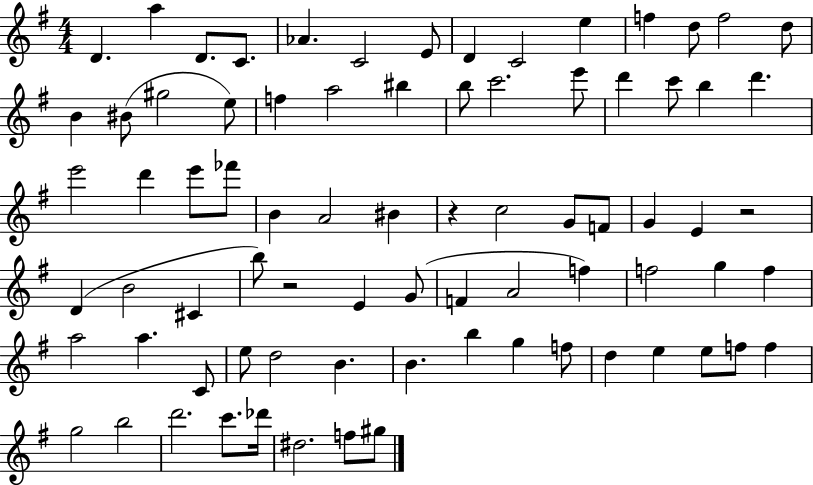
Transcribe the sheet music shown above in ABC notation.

X:1
T:
M:4/4
L:1/8
K:G
D3 a2 D3/2 C3/2 | _A3 C4 E | D2 C4 e2 | =f2 d =f4 d |
B2 (^B ^g4 e) | =f2 a4 ^b2 | b c'6 e' | d'2 c' b2 d'3 |
e'4 d'2 e' _f' | B2 A4 ^B2 | z2 c4 G =F | G2 E2 z4 |
(D2 B4 ^C2 | b) z4 E2 (G | =F2 A4 =f2) | =f4 g2 =f2 |
a4 a3 C | e d4 B3 | B3 b2 g2 =f | d2 e2 e =f =f2 |
g4 b4 | d'6 c'3/2 _d'/2 | ^d6 =f ^g |]